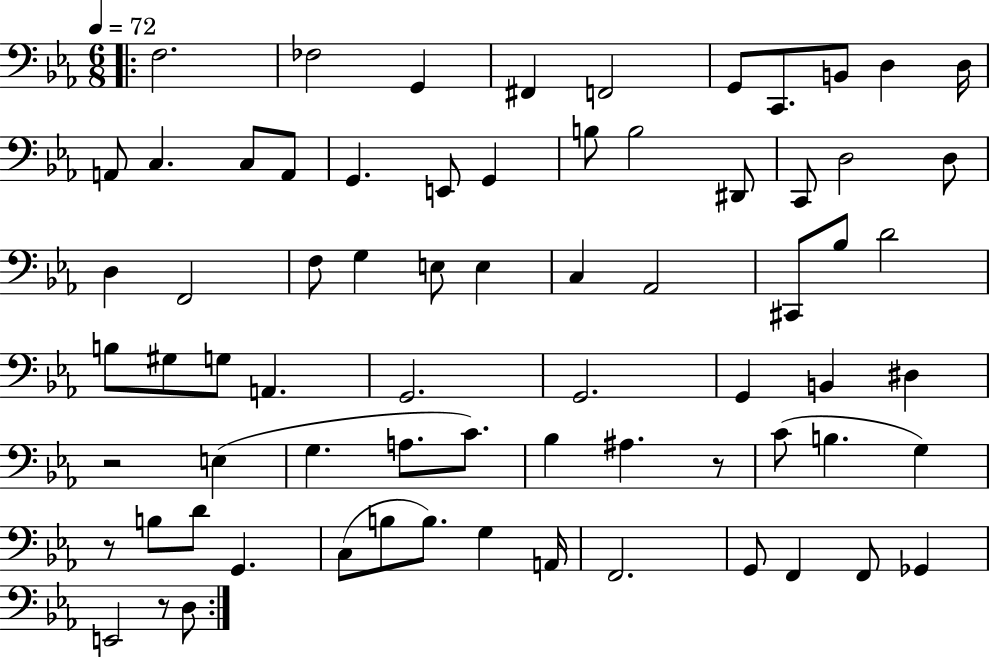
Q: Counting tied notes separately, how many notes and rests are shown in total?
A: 71